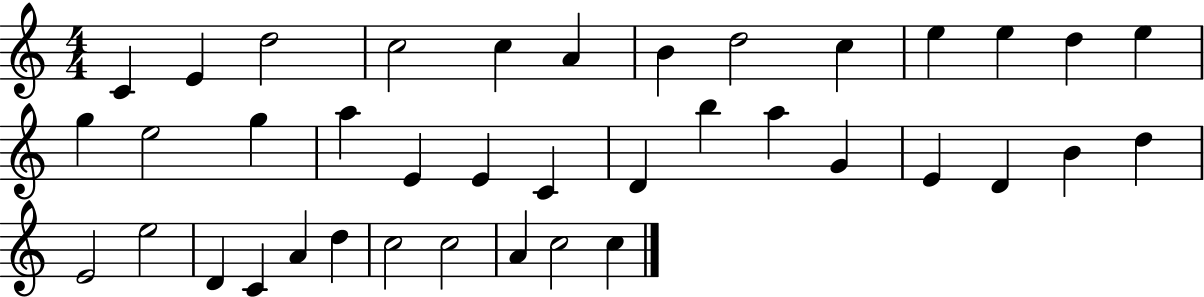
{
  \clef treble
  \numericTimeSignature
  \time 4/4
  \key c \major
  c'4 e'4 d''2 | c''2 c''4 a'4 | b'4 d''2 c''4 | e''4 e''4 d''4 e''4 | \break g''4 e''2 g''4 | a''4 e'4 e'4 c'4 | d'4 b''4 a''4 g'4 | e'4 d'4 b'4 d''4 | \break e'2 e''2 | d'4 c'4 a'4 d''4 | c''2 c''2 | a'4 c''2 c''4 | \break \bar "|."
}